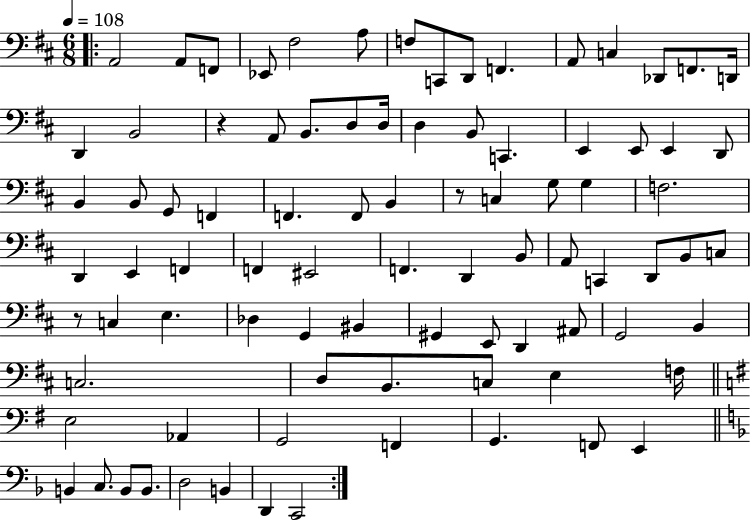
{
  \clef bass
  \numericTimeSignature
  \time 6/8
  \key d \major
  \tempo 4 = 108
  \repeat volta 2 { \bar ".|:" a,2 a,8 f,8 | ees,8 fis2 a8 | f8 c,8 d,8 f,4. | a,8 c4 des,8 f,8. d,16 | \break d,4 b,2 | r4 a,8 b,8. d8 d16 | d4 b,8 c,4. | e,4 e,8 e,4 d,8 | \break b,4 b,8 g,8 f,4 | f,4. f,8 b,4 | r8 c4 g8 g4 | f2. | \break d,4 e,4 f,4 | f,4 eis,2 | f,4. d,4 b,8 | a,8 c,4 d,8 b,8 c8 | \break r8 c4 e4. | des4 g,4 bis,4 | gis,4 e,8 d,4 ais,8 | g,2 b,4 | \break c2. | d8 b,8. c8 e4 f16 | \bar "||" \break \key g \major e2 aes,4 | g,2 f,4 | g,4. f,8 e,4 | \bar "||" \break \key f \major b,4 c8. b,8 b,8. | d2 b,4 | d,4 c,2 | }
}